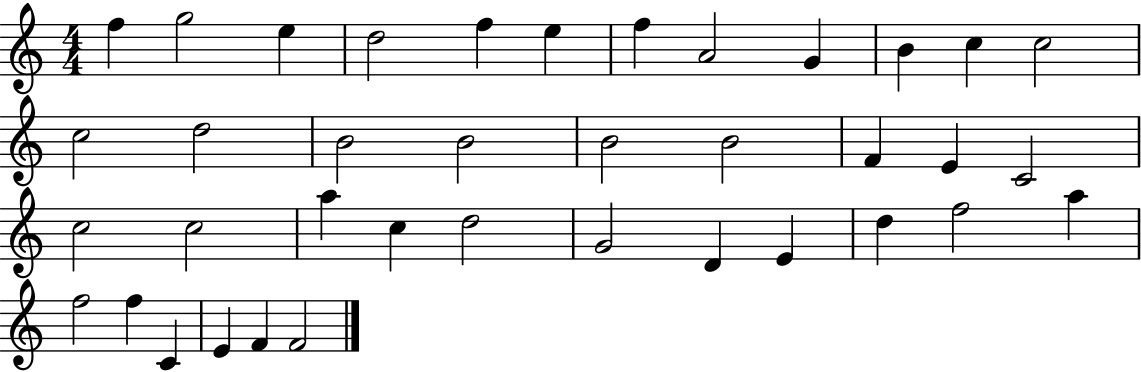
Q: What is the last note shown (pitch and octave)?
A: F4